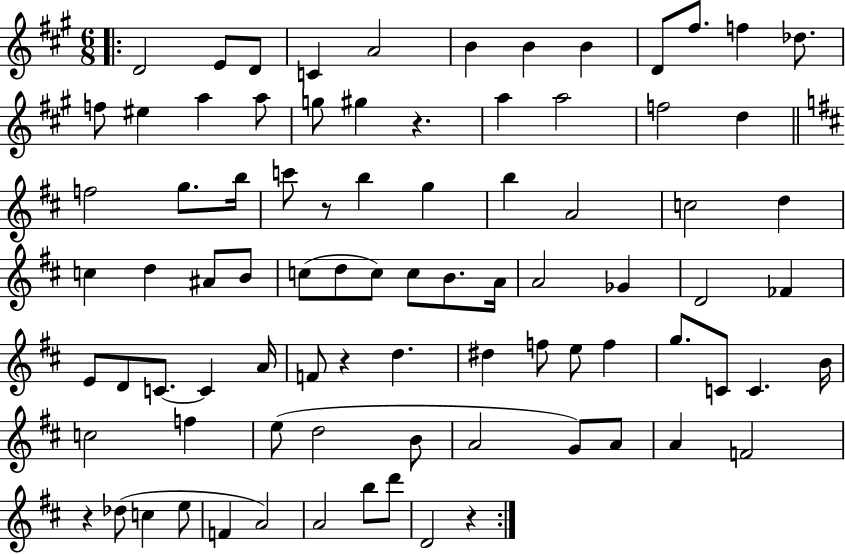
{
  \clef treble
  \numericTimeSignature
  \time 6/8
  \key a \major
  \repeat volta 2 { \bar ".|:" d'2 e'8 d'8 | c'4 a'2 | b'4 b'4 b'4 | d'8 fis''8. f''4 des''8. | \break f''8 eis''4 a''4 a''8 | g''8 gis''4 r4. | a''4 a''2 | f''2 d''4 | \break \bar "||" \break \key b \minor f''2 g''8. b''16 | c'''8 r8 b''4 g''4 | b''4 a'2 | c''2 d''4 | \break c''4 d''4 ais'8 b'8 | c''8( d''8 c''8) c''8 b'8. a'16 | a'2 ges'4 | d'2 fes'4 | \break e'8 d'8 c'8.~ c'4 a'16 | f'8 r4 d''4. | dis''4 f''8 e''8 f''4 | g''8. c'8 c'4. b'16 | \break c''2 f''4 | e''8( d''2 b'8 | a'2 g'8) a'8 | a'4 f'2 | \break r4 des''8( c''4 e''8 | f'4 a'2) | a'2 b''8 d'''8 | d'2 r4 | \break }
}